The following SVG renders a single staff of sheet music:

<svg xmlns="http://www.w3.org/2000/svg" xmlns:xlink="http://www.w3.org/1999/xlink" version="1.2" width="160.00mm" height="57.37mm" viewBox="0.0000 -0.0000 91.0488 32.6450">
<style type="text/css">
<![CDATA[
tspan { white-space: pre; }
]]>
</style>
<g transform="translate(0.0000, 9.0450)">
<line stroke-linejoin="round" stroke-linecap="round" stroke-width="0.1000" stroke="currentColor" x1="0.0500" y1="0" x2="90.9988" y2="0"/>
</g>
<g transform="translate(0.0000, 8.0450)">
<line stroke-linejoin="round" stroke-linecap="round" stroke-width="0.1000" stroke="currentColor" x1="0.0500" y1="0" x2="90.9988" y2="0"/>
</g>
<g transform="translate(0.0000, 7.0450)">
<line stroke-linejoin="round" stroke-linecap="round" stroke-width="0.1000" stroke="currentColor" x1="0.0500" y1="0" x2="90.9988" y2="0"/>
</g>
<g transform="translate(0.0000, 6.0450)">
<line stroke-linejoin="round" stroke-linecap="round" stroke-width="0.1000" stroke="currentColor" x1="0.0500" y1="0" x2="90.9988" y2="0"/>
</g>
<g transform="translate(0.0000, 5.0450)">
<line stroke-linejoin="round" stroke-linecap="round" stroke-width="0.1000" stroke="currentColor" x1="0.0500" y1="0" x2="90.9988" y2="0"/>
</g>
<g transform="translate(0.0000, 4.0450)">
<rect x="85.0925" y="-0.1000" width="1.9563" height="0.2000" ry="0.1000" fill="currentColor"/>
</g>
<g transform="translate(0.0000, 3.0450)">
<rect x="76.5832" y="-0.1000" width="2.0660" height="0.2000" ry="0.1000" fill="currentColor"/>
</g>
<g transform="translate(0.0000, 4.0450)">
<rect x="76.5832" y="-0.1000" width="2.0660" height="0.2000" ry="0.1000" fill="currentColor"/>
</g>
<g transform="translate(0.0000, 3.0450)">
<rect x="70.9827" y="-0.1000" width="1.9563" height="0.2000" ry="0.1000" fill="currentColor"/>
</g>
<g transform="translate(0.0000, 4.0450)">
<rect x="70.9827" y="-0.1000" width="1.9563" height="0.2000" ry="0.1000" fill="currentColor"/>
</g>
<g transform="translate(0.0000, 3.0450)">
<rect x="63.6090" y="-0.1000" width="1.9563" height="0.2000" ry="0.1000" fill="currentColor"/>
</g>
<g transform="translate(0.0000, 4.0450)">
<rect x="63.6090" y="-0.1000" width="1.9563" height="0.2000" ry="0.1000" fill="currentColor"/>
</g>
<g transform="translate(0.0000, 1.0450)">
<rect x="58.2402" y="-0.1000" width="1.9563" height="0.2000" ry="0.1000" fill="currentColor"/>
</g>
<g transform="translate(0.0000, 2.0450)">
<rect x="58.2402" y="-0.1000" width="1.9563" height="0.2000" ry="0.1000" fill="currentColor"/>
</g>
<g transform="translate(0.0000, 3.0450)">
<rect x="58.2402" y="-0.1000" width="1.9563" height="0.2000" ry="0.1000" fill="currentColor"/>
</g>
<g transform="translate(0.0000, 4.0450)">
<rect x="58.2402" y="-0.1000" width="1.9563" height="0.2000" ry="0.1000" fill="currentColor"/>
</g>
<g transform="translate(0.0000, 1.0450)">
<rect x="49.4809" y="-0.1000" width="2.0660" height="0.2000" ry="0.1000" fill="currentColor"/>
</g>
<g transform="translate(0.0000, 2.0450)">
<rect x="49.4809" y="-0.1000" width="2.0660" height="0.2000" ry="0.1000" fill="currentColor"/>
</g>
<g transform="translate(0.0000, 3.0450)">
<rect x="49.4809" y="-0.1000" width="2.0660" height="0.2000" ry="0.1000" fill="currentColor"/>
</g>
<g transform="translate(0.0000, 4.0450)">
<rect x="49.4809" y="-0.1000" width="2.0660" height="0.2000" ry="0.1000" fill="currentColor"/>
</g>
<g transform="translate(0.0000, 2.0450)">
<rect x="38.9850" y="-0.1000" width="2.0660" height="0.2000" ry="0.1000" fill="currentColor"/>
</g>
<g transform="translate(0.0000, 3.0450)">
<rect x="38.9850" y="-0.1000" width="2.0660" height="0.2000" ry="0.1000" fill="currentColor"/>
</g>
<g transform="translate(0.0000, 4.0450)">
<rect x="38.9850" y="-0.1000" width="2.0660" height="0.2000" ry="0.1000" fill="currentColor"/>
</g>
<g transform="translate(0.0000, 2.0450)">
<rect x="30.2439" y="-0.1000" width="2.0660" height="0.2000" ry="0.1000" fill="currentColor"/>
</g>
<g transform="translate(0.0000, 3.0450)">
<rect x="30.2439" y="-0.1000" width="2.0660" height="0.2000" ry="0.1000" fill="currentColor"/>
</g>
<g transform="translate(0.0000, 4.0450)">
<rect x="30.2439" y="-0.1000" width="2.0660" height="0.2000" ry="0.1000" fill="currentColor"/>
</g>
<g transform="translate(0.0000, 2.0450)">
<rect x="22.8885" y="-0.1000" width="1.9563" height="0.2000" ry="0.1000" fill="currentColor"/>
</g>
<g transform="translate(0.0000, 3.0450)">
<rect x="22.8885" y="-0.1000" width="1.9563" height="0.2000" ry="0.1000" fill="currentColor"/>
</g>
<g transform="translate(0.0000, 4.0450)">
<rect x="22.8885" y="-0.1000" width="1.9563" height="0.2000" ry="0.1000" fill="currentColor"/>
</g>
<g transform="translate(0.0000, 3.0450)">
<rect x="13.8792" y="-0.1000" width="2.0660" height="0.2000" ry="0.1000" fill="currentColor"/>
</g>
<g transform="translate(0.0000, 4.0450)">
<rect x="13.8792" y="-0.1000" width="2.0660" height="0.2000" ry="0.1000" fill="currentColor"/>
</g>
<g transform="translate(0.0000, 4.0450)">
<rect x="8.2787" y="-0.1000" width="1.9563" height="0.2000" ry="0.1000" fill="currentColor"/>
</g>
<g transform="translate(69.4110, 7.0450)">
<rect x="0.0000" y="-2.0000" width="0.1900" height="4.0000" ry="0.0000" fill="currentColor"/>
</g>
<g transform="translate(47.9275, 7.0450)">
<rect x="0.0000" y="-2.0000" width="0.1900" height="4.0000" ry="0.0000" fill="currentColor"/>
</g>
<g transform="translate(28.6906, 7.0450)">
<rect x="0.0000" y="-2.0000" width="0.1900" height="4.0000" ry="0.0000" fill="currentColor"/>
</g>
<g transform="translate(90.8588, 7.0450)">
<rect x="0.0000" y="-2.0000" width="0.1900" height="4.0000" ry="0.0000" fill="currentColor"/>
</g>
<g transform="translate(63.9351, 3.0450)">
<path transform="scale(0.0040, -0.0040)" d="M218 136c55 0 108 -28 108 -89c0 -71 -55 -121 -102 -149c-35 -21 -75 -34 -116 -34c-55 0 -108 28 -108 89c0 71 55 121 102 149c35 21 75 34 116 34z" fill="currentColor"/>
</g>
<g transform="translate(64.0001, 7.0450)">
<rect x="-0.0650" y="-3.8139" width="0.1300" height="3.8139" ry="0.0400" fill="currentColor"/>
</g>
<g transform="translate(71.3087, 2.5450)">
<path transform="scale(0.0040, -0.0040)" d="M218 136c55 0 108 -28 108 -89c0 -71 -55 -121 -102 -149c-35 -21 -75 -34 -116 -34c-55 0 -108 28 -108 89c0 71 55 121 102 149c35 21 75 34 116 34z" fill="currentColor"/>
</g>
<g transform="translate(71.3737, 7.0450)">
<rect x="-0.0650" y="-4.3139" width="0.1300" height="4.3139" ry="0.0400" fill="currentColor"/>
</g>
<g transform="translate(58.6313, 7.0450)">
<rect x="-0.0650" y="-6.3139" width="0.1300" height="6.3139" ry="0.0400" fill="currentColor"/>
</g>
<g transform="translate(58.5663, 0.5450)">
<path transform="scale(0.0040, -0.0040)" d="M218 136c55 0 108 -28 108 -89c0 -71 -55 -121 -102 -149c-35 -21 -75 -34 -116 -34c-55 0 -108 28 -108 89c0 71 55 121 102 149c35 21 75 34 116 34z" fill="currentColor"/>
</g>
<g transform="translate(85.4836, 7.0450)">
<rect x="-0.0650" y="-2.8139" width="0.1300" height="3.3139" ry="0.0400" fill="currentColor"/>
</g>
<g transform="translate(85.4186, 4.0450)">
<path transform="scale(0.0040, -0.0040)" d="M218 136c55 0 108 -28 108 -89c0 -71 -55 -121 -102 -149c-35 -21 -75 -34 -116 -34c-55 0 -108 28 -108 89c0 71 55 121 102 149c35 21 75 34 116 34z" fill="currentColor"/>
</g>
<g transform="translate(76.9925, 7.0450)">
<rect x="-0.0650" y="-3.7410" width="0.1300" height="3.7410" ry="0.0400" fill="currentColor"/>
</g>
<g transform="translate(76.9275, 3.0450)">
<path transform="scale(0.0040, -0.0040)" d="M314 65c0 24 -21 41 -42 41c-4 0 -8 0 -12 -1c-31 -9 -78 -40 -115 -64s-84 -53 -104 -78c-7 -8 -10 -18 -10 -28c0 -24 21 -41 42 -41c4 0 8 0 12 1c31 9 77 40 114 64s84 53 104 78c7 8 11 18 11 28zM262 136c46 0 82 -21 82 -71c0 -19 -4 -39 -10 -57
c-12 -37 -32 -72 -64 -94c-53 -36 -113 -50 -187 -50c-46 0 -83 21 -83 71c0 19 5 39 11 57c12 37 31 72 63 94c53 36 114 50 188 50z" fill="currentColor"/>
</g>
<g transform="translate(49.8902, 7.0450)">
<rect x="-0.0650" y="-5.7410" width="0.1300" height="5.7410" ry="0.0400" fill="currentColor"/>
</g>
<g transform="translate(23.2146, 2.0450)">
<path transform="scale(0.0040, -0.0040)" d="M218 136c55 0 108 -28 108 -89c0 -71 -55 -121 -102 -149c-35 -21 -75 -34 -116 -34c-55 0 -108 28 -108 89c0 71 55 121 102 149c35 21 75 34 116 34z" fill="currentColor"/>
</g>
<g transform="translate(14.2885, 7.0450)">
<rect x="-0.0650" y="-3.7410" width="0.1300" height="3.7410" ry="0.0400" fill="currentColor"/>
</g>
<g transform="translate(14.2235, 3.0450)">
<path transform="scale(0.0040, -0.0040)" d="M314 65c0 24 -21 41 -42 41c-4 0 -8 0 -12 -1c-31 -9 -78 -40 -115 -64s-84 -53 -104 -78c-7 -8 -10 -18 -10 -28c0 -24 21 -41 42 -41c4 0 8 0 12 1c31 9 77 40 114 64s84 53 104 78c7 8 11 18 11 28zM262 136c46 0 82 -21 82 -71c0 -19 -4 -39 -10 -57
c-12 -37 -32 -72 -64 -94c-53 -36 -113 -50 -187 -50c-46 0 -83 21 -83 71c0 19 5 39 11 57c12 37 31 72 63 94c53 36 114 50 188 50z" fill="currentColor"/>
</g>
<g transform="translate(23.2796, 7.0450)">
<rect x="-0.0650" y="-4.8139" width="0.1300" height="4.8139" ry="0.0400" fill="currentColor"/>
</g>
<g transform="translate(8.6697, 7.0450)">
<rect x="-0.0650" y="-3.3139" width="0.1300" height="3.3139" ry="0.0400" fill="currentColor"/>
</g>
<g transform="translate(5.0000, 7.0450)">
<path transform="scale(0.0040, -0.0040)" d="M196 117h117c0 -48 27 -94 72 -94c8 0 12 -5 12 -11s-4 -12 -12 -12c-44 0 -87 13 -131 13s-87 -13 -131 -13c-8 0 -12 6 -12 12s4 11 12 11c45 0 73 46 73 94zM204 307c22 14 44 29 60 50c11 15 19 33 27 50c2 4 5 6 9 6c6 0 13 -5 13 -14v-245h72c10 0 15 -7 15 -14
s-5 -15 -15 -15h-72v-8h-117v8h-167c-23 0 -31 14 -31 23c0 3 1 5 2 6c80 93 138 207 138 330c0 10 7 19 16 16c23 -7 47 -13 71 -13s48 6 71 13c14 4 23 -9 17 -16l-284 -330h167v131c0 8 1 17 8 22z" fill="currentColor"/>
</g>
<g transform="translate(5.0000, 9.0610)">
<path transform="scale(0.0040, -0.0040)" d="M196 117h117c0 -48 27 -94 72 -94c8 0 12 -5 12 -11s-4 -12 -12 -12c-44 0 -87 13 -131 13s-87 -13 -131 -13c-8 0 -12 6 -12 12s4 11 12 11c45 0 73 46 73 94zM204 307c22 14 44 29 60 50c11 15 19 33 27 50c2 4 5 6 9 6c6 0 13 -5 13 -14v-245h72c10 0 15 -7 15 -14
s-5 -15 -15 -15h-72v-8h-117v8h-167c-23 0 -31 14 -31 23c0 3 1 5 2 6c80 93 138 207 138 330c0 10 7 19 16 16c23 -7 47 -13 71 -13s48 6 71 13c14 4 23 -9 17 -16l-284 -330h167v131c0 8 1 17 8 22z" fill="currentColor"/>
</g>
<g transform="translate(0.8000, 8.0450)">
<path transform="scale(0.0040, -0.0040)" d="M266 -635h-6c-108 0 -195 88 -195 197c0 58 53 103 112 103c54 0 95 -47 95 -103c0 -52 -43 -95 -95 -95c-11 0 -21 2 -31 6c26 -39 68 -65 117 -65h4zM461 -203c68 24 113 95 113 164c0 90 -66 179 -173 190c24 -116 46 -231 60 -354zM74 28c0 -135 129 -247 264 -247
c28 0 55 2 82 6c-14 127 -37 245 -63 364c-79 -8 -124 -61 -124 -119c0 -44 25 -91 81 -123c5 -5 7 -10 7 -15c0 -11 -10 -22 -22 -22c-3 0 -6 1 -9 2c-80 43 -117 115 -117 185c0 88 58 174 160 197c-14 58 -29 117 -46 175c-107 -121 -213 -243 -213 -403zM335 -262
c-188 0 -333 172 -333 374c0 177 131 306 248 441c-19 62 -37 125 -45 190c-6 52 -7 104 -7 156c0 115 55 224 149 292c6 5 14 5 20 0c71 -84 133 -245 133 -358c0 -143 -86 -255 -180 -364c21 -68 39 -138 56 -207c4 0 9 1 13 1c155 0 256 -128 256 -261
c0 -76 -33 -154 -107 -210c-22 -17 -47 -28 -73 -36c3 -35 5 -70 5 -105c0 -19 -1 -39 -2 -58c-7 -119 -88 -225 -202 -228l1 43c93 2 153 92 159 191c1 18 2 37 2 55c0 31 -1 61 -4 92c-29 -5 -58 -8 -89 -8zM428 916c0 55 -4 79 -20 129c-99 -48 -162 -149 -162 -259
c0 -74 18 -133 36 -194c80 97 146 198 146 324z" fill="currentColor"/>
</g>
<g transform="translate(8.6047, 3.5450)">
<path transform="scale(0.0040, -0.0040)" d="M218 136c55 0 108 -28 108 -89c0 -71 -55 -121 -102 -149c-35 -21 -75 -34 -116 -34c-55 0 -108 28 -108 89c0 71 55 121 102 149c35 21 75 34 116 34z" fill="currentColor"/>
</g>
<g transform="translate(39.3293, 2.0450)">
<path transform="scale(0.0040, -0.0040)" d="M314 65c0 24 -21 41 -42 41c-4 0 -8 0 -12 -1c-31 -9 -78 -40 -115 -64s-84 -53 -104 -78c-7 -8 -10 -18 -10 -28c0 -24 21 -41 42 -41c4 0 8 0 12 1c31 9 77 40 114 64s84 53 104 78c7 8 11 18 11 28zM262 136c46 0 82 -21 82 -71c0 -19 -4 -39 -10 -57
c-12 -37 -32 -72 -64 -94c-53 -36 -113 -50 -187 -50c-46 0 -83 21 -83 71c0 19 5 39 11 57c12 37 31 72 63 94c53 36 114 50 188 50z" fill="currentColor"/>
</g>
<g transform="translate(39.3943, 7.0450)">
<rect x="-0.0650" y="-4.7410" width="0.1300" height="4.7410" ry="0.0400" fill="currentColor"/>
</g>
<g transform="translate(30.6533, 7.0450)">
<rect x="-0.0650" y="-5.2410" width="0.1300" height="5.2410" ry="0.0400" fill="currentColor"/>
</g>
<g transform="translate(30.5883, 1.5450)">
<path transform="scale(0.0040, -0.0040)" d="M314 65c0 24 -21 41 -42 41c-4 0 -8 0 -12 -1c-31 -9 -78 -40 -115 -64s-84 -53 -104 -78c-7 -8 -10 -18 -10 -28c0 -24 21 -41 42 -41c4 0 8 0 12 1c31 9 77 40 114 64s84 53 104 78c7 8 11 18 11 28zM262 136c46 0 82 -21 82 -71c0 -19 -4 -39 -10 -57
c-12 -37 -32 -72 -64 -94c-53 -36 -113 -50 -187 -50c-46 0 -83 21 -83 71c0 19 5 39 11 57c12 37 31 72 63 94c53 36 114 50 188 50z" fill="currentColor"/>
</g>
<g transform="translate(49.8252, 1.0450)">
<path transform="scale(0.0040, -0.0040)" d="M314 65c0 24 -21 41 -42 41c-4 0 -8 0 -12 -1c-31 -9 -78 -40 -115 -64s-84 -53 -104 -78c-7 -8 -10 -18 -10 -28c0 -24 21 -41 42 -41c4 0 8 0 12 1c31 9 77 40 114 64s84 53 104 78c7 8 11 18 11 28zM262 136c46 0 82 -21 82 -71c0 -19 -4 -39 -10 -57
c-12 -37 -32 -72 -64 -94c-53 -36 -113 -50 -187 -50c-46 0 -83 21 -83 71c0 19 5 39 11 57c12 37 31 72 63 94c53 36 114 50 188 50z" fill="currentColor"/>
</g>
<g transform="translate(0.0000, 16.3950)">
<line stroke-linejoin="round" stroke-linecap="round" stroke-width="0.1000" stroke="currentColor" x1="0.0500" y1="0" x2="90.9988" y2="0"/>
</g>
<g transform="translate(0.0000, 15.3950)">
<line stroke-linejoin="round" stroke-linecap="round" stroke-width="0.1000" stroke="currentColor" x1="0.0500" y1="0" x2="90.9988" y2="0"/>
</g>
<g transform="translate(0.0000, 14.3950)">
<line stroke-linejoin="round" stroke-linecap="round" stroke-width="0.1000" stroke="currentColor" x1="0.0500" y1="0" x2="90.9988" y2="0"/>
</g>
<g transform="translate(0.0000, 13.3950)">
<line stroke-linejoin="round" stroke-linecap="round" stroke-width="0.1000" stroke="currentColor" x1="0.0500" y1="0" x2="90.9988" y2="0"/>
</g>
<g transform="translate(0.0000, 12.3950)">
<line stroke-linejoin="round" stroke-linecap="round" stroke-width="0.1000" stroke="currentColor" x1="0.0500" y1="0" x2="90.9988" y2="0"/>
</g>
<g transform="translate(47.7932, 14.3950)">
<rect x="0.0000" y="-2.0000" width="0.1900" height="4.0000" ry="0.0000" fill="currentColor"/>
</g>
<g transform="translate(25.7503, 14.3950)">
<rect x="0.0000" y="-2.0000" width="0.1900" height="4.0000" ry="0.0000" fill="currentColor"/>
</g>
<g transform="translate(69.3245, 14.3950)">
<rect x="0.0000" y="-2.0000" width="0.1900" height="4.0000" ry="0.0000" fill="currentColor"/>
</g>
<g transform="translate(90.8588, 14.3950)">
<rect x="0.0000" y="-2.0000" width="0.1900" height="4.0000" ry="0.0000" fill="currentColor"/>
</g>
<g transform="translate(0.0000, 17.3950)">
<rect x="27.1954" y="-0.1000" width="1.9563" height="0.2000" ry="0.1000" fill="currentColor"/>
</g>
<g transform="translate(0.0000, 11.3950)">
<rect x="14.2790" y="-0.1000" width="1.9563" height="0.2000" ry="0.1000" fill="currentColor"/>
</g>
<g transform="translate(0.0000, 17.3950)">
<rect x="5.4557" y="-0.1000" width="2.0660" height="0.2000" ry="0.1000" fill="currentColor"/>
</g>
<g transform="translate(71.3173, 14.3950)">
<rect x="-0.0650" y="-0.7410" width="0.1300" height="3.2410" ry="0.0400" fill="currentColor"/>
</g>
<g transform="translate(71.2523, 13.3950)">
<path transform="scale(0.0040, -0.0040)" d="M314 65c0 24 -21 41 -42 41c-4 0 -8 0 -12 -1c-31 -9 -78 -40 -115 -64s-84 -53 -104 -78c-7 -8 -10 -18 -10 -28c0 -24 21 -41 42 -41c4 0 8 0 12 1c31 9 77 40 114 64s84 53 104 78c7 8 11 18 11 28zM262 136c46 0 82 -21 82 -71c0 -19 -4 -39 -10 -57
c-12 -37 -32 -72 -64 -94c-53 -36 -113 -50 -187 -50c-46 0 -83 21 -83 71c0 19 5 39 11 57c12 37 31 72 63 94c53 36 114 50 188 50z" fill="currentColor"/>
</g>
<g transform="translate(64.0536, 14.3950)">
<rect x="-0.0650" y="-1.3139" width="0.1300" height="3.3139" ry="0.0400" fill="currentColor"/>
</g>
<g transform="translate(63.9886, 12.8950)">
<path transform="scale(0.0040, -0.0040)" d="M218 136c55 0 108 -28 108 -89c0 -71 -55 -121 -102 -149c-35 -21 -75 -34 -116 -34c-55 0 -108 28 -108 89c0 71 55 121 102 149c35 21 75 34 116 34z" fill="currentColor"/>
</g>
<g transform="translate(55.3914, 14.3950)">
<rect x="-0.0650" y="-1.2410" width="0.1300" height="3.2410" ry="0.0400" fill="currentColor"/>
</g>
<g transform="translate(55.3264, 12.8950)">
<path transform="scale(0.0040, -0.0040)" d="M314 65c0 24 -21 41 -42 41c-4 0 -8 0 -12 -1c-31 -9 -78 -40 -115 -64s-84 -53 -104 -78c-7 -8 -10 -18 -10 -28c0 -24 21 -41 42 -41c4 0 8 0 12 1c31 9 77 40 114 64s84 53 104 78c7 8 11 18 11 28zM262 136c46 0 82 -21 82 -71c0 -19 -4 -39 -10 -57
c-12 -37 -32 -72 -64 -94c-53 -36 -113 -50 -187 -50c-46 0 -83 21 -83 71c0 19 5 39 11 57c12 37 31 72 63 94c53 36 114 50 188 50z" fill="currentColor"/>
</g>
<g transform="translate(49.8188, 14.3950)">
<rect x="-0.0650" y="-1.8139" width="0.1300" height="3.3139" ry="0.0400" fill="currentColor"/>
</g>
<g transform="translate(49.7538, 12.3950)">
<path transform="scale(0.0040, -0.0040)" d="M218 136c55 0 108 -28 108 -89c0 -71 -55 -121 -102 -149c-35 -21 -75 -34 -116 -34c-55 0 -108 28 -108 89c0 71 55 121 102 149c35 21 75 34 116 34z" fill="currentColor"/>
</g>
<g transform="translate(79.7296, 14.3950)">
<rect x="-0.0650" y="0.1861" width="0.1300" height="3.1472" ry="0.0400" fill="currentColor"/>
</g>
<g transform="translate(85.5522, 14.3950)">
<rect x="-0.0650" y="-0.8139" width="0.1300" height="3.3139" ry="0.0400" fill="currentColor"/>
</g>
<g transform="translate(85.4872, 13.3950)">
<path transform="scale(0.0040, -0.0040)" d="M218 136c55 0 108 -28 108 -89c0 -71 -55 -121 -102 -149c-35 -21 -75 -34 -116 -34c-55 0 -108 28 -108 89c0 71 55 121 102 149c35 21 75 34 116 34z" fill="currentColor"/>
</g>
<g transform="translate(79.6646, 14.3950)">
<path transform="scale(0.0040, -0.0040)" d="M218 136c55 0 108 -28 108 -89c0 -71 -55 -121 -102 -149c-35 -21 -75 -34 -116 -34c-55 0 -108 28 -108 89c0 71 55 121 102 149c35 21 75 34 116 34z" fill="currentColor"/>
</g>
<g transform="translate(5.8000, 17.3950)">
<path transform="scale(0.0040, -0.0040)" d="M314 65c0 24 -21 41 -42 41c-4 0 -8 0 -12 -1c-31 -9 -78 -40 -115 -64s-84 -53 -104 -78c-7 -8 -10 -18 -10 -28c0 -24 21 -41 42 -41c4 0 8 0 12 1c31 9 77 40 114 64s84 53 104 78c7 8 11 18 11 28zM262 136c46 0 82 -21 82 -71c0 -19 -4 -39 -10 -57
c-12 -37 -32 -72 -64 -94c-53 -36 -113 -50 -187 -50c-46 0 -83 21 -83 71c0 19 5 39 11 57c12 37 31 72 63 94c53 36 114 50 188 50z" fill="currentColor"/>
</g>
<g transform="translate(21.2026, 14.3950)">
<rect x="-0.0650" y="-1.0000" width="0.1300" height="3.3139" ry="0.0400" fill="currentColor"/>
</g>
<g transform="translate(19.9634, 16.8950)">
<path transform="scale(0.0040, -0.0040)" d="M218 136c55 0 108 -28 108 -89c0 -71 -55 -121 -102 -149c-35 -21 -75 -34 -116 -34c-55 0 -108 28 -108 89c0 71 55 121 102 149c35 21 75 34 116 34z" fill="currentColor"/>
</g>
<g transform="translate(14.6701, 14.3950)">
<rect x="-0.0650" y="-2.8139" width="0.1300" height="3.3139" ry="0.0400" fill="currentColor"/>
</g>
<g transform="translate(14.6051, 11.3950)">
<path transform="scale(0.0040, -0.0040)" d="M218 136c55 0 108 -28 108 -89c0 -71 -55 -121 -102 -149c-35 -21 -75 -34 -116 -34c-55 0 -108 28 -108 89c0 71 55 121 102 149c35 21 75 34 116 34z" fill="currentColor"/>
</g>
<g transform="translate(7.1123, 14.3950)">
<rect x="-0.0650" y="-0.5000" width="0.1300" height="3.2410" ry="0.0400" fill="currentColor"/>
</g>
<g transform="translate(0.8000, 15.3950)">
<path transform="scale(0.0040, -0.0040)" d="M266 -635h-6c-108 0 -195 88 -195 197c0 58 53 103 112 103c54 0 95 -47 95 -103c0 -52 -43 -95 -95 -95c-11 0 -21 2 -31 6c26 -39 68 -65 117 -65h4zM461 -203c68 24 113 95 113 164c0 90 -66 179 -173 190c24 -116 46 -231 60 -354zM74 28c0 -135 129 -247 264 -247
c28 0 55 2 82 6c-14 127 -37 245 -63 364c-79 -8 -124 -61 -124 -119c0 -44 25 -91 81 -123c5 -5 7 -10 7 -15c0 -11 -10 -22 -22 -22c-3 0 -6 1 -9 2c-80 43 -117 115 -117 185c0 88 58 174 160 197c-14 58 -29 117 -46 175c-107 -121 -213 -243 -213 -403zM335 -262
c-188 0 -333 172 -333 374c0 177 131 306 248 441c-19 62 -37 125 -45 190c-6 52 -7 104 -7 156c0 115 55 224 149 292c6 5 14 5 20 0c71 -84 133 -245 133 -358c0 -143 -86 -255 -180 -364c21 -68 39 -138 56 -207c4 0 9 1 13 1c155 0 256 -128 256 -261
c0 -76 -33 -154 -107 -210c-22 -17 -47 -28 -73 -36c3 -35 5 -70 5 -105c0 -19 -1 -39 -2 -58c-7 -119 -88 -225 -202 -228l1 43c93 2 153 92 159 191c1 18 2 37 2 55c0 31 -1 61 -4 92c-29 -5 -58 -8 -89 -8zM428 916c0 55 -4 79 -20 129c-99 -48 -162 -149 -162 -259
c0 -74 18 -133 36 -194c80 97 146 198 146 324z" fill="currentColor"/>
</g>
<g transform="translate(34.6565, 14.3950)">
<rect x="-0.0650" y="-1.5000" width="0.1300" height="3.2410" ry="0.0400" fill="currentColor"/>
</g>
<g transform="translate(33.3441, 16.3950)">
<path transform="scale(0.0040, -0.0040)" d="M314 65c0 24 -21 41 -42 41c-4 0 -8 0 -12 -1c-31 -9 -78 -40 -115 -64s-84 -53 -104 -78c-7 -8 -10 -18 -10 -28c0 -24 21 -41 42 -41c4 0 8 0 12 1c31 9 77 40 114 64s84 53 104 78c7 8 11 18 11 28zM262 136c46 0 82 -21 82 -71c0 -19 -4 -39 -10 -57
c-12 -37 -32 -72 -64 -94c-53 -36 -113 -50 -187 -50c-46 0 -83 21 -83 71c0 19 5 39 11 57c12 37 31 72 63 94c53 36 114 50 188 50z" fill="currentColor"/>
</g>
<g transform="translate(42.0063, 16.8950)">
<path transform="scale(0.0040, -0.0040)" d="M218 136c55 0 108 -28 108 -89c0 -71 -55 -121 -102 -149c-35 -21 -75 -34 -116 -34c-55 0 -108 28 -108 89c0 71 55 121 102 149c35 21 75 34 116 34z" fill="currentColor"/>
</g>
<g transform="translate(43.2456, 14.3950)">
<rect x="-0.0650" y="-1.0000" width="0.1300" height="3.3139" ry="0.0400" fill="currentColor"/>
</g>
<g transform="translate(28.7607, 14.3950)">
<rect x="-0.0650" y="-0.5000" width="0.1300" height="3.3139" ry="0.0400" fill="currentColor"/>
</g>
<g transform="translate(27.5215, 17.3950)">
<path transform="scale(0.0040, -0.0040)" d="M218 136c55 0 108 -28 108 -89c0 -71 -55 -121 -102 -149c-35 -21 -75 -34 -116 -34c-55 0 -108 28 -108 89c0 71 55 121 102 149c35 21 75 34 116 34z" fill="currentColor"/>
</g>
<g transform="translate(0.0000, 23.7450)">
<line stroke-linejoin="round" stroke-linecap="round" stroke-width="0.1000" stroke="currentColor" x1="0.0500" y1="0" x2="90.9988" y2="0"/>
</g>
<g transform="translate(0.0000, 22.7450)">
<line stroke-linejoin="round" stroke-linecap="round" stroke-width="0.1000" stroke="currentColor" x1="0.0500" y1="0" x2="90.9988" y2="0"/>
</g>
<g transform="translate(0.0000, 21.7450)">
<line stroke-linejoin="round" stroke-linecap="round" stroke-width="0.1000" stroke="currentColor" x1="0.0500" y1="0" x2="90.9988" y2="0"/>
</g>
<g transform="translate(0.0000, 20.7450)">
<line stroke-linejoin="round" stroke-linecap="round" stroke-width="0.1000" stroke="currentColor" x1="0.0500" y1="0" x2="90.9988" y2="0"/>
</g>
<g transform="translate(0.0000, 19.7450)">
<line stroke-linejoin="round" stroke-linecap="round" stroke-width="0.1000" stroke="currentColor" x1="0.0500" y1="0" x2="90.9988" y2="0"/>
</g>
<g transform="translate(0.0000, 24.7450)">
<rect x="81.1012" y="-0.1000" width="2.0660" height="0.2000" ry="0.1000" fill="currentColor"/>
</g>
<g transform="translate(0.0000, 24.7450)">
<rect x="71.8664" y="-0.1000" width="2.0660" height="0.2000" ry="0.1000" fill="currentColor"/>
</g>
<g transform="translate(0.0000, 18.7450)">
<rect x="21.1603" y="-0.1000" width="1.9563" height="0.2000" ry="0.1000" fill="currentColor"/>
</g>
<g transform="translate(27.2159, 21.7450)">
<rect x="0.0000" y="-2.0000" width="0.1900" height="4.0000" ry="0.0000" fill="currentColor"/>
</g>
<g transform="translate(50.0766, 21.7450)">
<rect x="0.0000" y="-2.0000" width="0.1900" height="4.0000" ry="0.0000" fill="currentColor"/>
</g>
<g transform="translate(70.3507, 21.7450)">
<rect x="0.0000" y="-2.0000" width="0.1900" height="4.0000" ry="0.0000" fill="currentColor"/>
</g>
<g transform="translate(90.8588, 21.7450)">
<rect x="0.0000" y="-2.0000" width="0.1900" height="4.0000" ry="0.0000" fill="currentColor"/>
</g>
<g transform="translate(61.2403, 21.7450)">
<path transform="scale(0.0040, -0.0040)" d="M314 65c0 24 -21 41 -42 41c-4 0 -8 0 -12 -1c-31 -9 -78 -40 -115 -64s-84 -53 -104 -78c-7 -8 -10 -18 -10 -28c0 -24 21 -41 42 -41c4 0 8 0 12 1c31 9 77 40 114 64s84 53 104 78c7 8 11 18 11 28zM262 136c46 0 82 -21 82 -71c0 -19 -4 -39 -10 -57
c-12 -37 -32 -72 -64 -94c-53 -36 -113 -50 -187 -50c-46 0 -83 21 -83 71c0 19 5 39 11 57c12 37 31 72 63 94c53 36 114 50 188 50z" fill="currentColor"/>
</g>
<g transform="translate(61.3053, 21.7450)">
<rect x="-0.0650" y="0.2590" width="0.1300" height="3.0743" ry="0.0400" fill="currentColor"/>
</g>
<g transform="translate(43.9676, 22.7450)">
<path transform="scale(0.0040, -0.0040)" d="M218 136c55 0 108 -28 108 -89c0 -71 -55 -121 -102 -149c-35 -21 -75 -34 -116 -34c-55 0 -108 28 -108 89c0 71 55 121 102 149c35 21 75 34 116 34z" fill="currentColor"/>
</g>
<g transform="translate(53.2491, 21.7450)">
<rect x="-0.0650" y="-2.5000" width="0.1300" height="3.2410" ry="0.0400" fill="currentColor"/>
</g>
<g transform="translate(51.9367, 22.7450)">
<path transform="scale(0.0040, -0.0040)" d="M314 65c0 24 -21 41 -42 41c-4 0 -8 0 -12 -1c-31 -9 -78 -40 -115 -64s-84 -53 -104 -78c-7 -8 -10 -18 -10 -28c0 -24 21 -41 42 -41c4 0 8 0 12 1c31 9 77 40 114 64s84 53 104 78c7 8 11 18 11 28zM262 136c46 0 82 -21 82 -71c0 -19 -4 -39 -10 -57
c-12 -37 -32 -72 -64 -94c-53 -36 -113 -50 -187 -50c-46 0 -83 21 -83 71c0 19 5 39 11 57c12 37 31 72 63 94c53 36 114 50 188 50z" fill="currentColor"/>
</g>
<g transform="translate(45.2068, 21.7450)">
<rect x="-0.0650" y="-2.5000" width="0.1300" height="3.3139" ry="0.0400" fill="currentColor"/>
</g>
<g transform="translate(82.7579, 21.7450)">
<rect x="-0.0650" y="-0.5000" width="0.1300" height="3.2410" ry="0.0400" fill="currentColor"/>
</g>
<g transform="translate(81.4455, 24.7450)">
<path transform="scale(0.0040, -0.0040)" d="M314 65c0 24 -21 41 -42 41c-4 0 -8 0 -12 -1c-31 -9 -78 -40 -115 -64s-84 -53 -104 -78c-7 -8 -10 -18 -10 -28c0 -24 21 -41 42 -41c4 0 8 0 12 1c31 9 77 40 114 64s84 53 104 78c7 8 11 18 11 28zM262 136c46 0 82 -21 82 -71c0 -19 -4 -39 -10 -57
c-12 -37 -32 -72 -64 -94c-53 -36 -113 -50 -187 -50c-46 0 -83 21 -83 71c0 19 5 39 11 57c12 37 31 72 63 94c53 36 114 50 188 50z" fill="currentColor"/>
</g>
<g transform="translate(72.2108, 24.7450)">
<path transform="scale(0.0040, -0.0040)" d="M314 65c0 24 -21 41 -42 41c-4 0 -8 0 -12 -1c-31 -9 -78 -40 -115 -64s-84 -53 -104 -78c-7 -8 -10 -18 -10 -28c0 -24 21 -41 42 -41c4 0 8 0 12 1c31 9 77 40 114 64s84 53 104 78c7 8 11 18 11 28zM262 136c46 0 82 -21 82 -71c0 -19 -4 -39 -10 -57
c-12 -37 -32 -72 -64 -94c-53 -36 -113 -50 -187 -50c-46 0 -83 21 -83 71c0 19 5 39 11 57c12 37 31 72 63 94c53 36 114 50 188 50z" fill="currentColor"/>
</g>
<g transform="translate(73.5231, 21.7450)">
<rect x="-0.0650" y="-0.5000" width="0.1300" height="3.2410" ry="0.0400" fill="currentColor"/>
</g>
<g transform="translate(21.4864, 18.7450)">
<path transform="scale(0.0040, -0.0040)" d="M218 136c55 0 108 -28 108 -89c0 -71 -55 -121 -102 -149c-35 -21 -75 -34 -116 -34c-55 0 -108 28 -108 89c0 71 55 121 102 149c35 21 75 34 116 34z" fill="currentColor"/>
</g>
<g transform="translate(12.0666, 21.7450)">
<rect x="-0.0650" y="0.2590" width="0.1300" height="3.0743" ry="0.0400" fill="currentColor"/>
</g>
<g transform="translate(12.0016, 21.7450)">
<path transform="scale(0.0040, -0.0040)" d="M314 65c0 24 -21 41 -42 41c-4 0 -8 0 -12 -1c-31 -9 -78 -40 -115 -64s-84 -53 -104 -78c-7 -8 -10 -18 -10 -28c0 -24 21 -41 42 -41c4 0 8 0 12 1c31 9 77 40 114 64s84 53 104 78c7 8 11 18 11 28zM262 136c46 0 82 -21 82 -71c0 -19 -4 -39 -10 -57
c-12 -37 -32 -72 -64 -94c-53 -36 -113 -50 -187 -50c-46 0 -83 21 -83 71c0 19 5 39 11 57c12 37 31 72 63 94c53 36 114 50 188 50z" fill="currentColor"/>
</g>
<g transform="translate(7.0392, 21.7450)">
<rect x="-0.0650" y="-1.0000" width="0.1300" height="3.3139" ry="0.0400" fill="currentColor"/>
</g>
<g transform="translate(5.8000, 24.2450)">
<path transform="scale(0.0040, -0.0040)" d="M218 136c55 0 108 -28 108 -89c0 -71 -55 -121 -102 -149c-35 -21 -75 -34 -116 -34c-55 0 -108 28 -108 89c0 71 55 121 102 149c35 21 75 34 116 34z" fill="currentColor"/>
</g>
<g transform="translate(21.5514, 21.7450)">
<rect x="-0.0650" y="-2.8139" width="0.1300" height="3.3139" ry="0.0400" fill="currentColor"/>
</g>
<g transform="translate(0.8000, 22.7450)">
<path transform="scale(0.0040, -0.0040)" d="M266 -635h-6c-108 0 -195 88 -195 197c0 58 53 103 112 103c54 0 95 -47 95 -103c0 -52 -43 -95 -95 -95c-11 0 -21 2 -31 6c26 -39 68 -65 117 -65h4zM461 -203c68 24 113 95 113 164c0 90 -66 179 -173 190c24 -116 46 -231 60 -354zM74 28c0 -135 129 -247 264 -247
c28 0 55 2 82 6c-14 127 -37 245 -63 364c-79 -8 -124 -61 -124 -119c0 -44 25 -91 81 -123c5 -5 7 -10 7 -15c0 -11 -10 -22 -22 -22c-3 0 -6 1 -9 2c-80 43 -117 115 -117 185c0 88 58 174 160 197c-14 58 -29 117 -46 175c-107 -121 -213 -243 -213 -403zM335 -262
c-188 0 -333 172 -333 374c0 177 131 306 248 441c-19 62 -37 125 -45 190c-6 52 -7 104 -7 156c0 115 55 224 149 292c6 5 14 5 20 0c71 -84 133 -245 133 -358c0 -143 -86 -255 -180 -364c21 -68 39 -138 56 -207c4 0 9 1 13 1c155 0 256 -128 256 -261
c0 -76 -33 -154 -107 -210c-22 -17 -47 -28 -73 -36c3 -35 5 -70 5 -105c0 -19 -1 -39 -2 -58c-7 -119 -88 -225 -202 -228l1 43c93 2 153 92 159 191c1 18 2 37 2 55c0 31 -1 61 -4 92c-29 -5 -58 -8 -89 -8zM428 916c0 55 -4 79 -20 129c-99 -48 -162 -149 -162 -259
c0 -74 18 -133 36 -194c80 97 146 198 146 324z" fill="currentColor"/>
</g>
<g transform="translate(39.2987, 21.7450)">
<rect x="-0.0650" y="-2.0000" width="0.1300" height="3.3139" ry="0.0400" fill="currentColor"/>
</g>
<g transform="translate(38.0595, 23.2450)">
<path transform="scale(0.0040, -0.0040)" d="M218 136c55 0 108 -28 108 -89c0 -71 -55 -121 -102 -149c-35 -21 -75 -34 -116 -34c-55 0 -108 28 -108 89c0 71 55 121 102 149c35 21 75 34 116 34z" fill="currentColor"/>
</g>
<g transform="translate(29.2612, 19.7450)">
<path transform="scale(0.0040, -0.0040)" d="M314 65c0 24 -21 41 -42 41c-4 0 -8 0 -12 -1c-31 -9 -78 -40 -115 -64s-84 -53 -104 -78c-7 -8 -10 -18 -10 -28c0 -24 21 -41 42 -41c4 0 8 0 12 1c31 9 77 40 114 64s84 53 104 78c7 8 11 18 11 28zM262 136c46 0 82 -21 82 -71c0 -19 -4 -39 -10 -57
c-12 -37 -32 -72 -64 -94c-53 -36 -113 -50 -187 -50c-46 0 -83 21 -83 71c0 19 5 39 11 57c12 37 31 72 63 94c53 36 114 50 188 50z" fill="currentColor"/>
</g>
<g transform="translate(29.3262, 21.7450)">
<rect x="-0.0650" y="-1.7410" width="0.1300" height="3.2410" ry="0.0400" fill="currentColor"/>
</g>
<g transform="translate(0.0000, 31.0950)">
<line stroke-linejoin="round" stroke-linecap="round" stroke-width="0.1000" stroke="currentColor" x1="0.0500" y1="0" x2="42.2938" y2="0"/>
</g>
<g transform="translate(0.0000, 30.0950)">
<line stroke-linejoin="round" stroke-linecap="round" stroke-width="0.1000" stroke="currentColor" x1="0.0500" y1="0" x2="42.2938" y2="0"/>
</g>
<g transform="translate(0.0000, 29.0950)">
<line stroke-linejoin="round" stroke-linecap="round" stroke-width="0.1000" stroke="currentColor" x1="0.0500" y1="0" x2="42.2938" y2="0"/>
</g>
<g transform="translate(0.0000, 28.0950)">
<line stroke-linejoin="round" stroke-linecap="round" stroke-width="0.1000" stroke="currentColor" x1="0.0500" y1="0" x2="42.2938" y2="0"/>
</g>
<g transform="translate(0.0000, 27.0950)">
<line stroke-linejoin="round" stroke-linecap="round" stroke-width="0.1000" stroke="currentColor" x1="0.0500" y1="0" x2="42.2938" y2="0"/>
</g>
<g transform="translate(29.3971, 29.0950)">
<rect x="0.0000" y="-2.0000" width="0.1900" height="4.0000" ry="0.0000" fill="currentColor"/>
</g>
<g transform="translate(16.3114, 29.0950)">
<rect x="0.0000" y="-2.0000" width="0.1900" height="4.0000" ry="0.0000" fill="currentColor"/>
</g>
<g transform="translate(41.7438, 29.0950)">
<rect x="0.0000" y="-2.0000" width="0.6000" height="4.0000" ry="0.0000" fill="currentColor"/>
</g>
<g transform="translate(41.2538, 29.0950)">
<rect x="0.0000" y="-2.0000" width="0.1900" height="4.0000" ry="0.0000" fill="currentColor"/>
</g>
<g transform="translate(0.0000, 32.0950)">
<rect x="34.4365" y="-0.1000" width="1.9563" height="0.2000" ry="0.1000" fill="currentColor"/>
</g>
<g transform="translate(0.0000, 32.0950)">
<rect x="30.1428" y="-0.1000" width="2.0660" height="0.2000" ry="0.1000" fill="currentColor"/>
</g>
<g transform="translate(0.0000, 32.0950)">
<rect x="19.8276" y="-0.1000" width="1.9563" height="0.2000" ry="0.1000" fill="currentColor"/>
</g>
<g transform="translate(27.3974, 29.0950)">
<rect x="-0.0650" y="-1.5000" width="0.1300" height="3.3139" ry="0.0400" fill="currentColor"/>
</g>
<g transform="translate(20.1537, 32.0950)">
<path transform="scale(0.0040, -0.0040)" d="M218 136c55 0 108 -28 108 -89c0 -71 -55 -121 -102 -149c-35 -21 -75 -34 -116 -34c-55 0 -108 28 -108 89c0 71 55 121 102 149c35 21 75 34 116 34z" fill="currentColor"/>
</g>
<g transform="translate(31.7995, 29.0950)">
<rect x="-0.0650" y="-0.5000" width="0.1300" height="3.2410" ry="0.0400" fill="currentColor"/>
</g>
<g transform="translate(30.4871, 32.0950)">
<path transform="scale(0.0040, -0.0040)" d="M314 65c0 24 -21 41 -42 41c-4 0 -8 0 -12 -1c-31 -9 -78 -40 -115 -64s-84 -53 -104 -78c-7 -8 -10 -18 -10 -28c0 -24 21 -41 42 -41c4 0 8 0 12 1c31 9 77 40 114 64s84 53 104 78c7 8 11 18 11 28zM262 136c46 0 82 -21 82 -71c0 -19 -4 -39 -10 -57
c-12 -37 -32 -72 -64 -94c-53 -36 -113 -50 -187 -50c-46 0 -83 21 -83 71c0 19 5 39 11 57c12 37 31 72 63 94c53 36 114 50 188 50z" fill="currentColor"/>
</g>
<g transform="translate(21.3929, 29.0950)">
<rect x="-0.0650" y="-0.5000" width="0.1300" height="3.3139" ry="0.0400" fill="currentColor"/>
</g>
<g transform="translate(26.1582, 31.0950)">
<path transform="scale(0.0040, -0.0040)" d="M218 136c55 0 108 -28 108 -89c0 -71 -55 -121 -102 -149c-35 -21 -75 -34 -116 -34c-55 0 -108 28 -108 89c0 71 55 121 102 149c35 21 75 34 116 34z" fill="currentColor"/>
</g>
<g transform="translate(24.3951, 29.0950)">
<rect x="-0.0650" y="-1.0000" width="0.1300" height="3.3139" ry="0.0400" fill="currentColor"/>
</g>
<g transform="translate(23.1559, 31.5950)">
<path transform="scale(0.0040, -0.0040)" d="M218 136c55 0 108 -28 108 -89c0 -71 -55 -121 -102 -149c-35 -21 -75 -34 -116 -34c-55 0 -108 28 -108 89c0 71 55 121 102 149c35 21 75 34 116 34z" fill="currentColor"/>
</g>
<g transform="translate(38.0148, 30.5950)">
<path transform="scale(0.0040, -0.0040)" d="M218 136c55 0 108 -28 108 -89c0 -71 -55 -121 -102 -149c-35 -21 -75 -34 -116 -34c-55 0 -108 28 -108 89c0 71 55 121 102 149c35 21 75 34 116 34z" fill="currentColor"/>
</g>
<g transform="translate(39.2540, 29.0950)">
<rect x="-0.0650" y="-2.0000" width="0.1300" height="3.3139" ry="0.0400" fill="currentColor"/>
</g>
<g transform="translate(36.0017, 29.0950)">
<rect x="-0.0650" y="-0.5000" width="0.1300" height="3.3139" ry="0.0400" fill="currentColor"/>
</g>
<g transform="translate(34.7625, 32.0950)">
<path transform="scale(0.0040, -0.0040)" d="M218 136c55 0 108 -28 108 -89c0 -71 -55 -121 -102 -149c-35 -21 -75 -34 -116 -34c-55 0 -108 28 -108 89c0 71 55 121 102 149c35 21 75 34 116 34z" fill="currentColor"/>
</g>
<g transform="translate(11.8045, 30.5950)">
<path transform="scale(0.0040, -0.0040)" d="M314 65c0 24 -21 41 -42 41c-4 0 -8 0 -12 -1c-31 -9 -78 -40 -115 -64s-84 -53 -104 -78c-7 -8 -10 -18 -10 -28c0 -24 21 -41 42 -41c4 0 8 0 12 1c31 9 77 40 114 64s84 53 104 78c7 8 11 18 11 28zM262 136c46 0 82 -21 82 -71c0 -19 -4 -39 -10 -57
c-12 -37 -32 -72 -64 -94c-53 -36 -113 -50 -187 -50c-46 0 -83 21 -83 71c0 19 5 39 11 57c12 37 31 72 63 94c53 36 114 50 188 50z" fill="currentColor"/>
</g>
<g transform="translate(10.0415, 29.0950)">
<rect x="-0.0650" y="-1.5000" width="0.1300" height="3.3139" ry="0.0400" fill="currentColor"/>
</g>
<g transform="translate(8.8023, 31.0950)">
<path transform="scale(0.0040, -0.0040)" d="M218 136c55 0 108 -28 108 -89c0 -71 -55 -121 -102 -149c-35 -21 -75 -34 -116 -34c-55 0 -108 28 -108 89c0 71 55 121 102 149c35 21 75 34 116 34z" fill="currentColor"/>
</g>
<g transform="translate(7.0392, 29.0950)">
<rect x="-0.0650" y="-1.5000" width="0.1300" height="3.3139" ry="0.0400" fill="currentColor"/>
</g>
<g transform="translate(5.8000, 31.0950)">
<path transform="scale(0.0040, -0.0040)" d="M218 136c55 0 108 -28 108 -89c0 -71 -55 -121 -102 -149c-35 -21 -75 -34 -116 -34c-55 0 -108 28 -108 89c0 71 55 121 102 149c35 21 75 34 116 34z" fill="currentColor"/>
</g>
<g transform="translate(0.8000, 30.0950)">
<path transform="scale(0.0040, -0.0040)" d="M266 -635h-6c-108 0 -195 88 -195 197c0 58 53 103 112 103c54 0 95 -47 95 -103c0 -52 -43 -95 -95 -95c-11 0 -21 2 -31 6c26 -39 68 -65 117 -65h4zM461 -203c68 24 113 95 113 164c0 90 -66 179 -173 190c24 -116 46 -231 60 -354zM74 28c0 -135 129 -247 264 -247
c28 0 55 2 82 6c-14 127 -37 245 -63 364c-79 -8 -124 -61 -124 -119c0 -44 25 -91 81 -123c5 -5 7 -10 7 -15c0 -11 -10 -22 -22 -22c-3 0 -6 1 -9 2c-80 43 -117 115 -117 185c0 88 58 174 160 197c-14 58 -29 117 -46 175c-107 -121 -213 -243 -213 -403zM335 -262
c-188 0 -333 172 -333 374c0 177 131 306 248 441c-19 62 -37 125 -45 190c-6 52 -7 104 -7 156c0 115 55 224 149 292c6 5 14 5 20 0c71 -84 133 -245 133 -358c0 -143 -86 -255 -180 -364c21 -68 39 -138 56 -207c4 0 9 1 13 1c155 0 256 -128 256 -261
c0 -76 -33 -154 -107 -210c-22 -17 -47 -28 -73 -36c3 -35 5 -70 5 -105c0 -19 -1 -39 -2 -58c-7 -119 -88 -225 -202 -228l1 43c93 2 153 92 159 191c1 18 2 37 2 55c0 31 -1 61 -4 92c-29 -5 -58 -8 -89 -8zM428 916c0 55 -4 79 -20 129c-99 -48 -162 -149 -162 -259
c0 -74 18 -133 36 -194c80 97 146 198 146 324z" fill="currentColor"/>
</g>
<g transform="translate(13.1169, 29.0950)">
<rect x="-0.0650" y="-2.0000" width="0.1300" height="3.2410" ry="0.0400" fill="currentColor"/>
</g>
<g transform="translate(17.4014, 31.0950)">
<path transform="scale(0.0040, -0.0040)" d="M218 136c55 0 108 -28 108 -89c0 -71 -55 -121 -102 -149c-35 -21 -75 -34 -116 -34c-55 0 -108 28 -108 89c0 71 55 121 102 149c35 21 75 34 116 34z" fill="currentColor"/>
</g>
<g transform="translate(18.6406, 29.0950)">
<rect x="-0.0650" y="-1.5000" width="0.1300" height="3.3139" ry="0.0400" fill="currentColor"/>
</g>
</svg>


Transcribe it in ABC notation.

X:1
T:
M:4/4
L:1/8
K:C
b2 c'4 e'2 | f'4 e'4 | g'4 a'2 c'2 | d'2 c'4 a2 |
C4 a2 D2 | C2 E4 D2 | f2 e4 e2 | d4 B2 d2 |
D2 B4 a2 | f4 F2 G2 | G4 B4 | C4 C4 |
E2 E2 F4 | E2 C2 D2 E2 | C4 C2 F2 |]